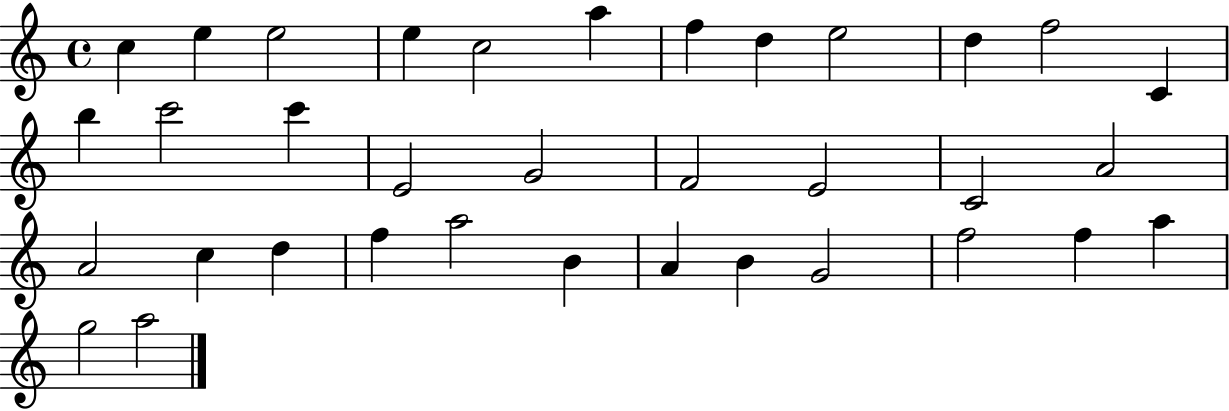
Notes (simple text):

C5/q E5/q E5/h E5/q C5/h A5/q F5/q D5/q E5/h D5/q F5/h C4/q B5/q C6/h C6/q E4/h G4/h F4/h E4/h C4/h A4/h A4/h C5/q D5/q F5/q A5/h B4/q A4/q B4/q G4/h F5/h F5/q A5/q G5/h A5/h